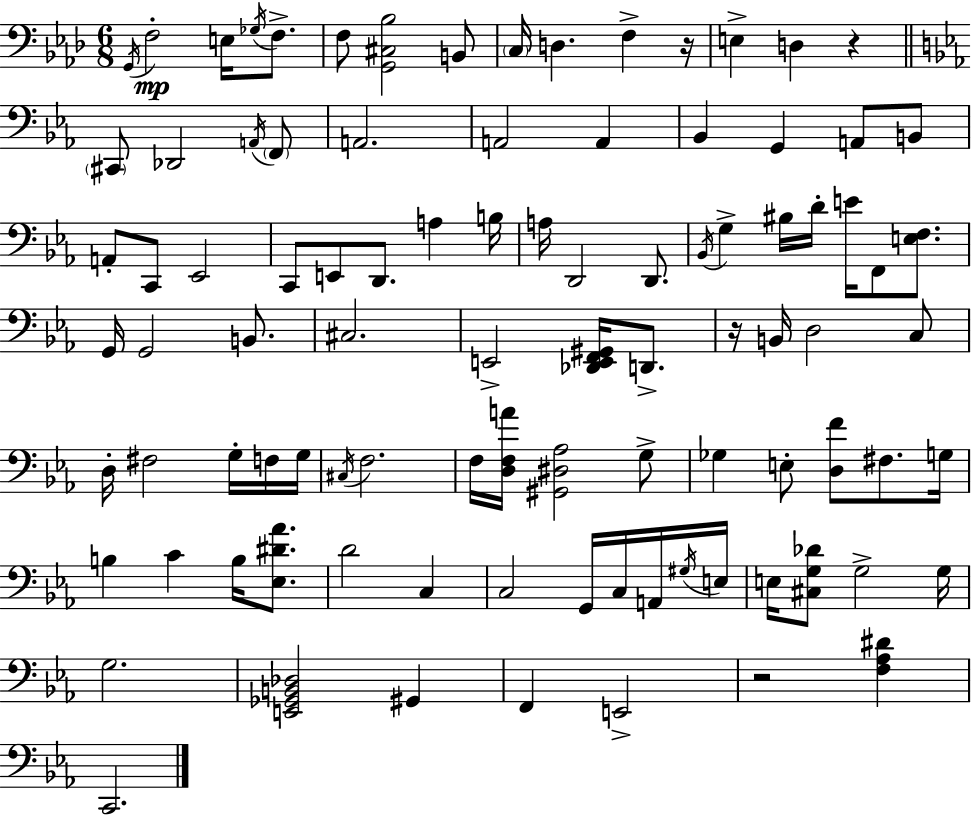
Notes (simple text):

{G2/s} F3/h E3/s {Gb3/s} F3/e. F3/e [G2,C#3,Bb3]/h B2/e C3/s D3/q. F3/q R/s E3/q D3/q R/q C#2/e Db2/h {A2/s} F2/e A2/h. A2/h A2/q Bb2/q G2/q A2/e B2/e A2/e C2/e Eb2/h C2/e E2/e D2/e. A3/q B3/s A3/s D2/h D2/e. {Bb2/s} G3/q B#3/s D4/s E4/s F2/e [E3,F3]/e. G2/s G2/h B2/e. C#3/h. E2/h [Db2,E2,F2,G#2]/s D2/e. R/s B2/s D3/h C3/e D3/s F#3/h G3/s F3/s G3/s {C#3/s} F3/h. F3/s [D3,F3,A4]/s [G#2,D#3,Ab3]/h G3/e Gb3/q E3/e [D3,F4]/e F#3/e. G3/s B3/q C4/q B3/s [Eb3,D#4,Ab4]/e. D4/h C3/q C3/h G2/s C3/s A2/s {G#3/s} E3/s E3/s [C#3,G3,Db4]/e G3/h G3/s G3/h. [E2,Gb2,B2,Db3]/h G#2/q F2/q E2/h R/h [F3,Ab3,D#4]/q C2/h.